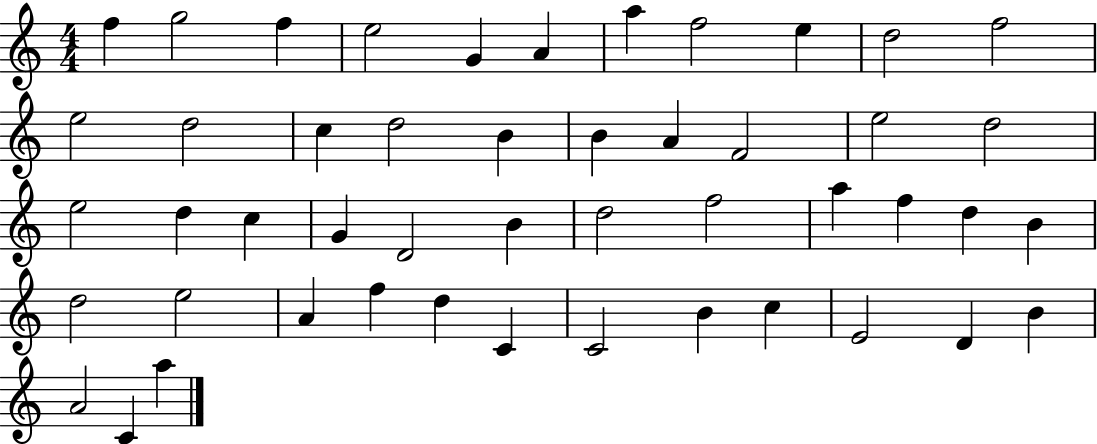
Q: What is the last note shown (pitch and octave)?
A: A5